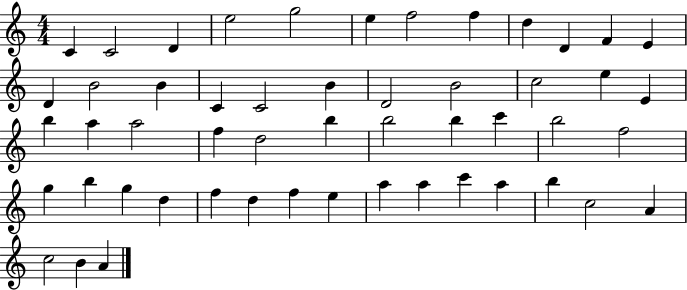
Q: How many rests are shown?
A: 0